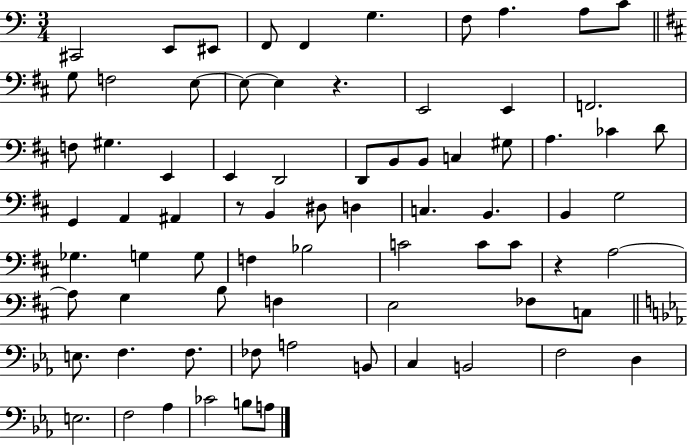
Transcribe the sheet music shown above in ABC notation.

X:1
T:
M:3/4
L:1/8
K:C clef=bass
^C,,4 E,, ^E,, | F,, F,,2 G,3 | F, A,3 A, C ||
K:D clef=bass
G, =F,4 E,- | E,- E,2 z3 | E,,4 E,,2 | =F,,6 |
=F, ^G,3 E,,2 | E,,2 D,,4 | D,, B,, B,, =C,2 ^G, | A,3 _C2 D |
G,,2 A,,2 ^A,,2 | z B,,2 ^D, =D,2 | =C,3 B,,3 | B,,2 G,4 |
_G,3 =G,2 =G, | =F,2 _B,4 | =C4 =C =C | z2 A,4- |
A, G,2 B, =F,2 | E,4 _F, =C, ||
K:Eb clef=bass
=E,3/2 F,3 F,3/2 | _F, =A,4 =B,, | C,2 =B,,4 | F,4 D,2 |
=E,6 | F,4 A,2 | _C4 =B, =A, |]